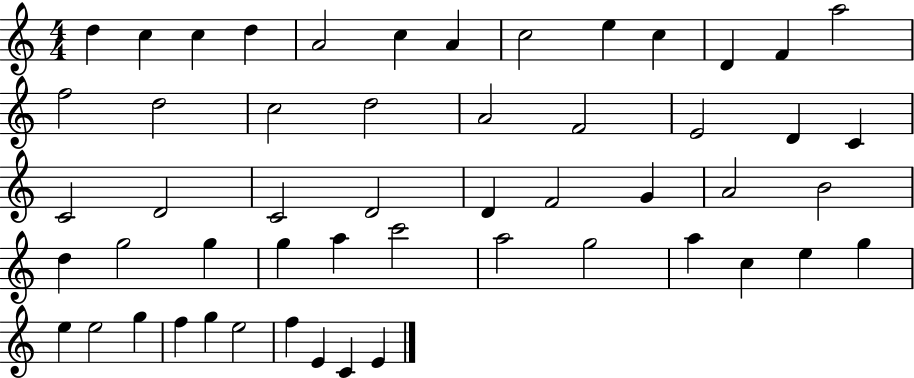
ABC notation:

X:1
T:
M:4/4
L:1/8
K:C
d2 c2 c2 d2 | A4 c2 A2 | c4 e2 c2 | D2 F2 a4 |
f4 d4 | c4 d4 | A4 F4 | E4 D2 C2 |
C4 D4 | C4 D4 | D2 F4 G2 | A4 B4 |
d2 g4 g2 | g2 a2 c'4 | a4 g4 | a2 c2 e2 g2 |
e2 e4 g2 | f2 g2 e4 | f2 E2 C2 E2 |]